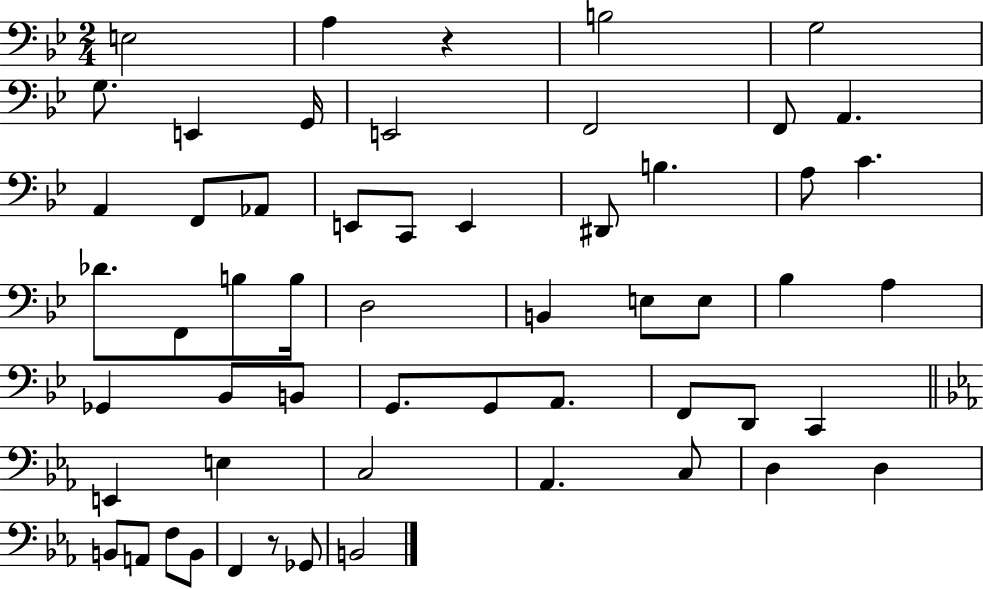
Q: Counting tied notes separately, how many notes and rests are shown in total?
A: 56